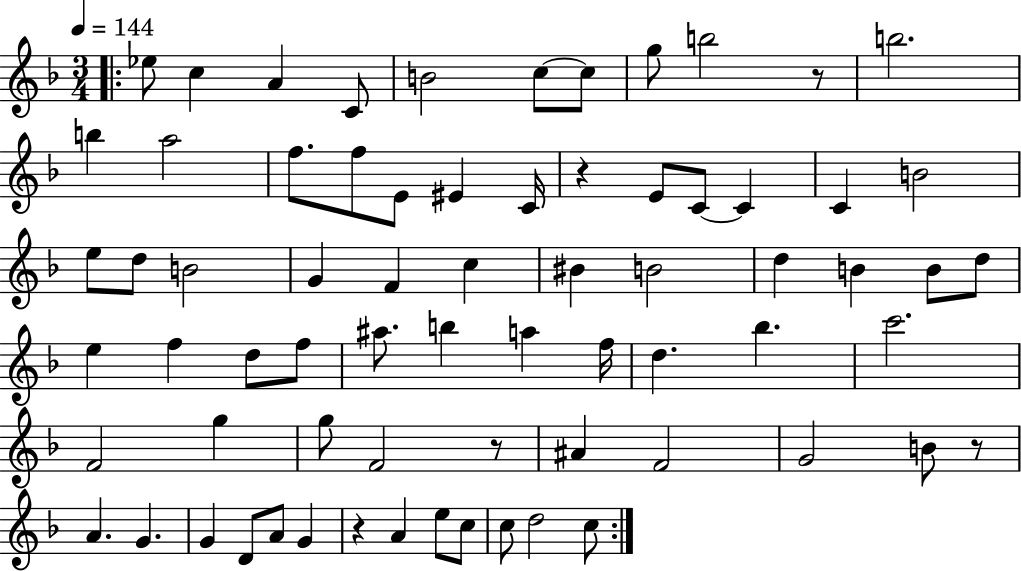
Eb5/e C5/q A4/q C4/e B4/h C5/e C5/e G5/e B5/h R/e B5/h. B5/q A5/h F5/e. F5/e E4/e E#4/q C4/s R/q E4/e C4/e C4/q C4/q B4/h E5/e D5/e B4/h G4/q F4/q C5/q B#4/q B4/h D5/q B4/q B4/e D5/e E5/q F5/q D5/e F5/e A#5/e. B5/q A5/q F5/s D5/q. Bb5/q. C6/h. F4/h G5/q G5/e F4/h R/e A#4/q F4/h G4/h B4/e R/e A4/q. G4/q. G4/q D4/e A4/e G4/q R/q A4/q E5/e C5/e C5/e D5/h C5/e